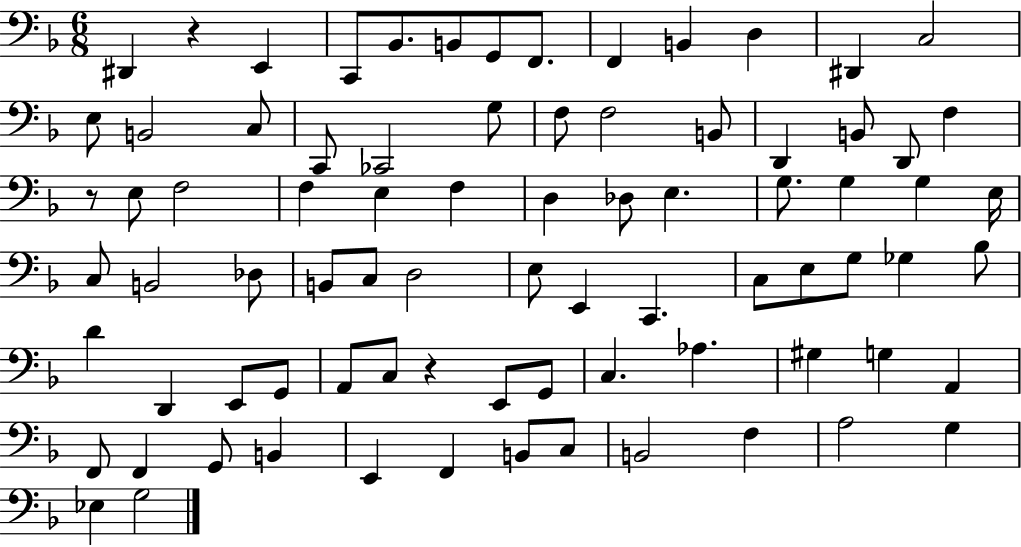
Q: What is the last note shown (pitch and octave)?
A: G3